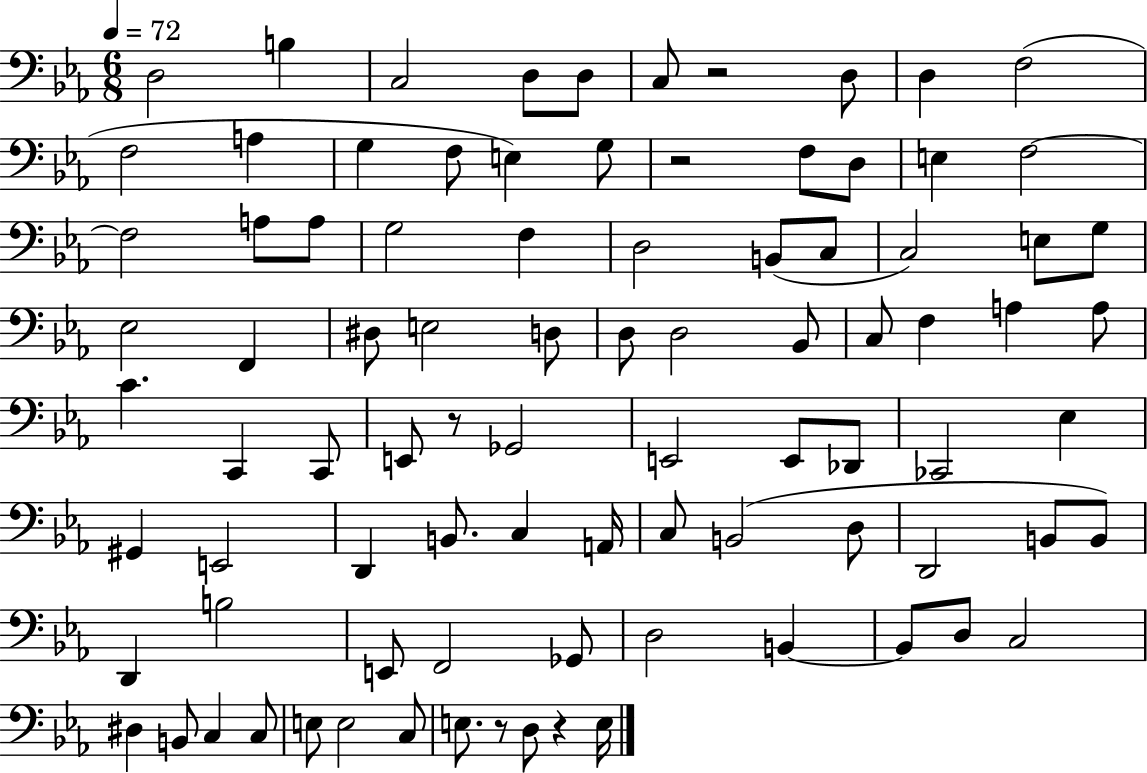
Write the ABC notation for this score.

X:1
T:
M:6/8
L:1/8
Q:1/4=72
K:Eb clef=bass
D,4 =B,2 | C,4 D, D, | C, z4 D, | D,2 (F,4 |
F,4 =A,2 | G,2 F, =E,2) G, | z4 F, D, | =E,2 F,4- |
F,4 =A, =A, | G,4 F,2 | D,4 (=B,, C, | C,4) =E, G, |
E,4 F,,2 | ^D, =E,4 =D, | D, D,4 B,, | C, F,2 =A,2 =A, |
C3 C,,2 C,, | =E,, z _G,,4 | =E,,4 =E,, _D,, | _C,,4 E,2 |
^G,,2 =E,,4 | D,,2 =B,,3/2 C,2 =A,,/2 | C, (=B,,4 D, | D,,4 =B,, =B,,) |
D,,2 =B,4 | =E,, F,,4 _G,, | D,4 =B,,2- | =B,, D, C,4 |
^D,2 =B,, C,2 C, | =E, =E,4 C, | =E,3/2 z D, z2 =E,/2 |]